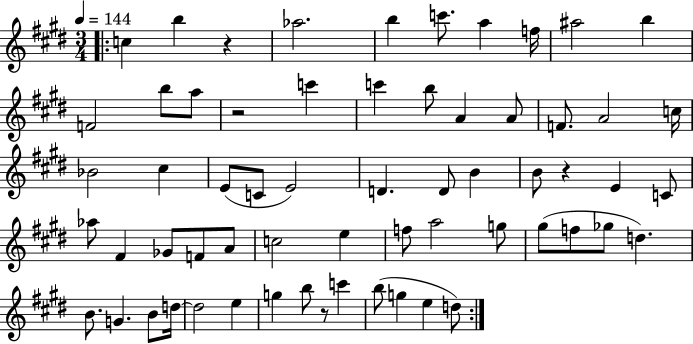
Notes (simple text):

C5/q B5/q R/q Ab5/h. B5/q C6/e. A5/q F5/s A#5/h B5/q F4/h B5/e A5/e R/h C6/q C6/q B5/e A4/q A4/e F4/e. A4/h C5/s Bb4/h C#5/q E4/e C4/e E4/h D4/q. D4/e B4/q B4/e R/q E4/q C4/e Ab5/e F#4/q Gb4/e F4/e A4/e C5/h E5/q F5/e A5/h G5/e G#5/e F5/e Gb5/e D5/q. B4/e. G4/q. B4/e D5/s D5/h E5/q G5/q B5/e R/e C6/q B5/e G5/q E5/q D5/e